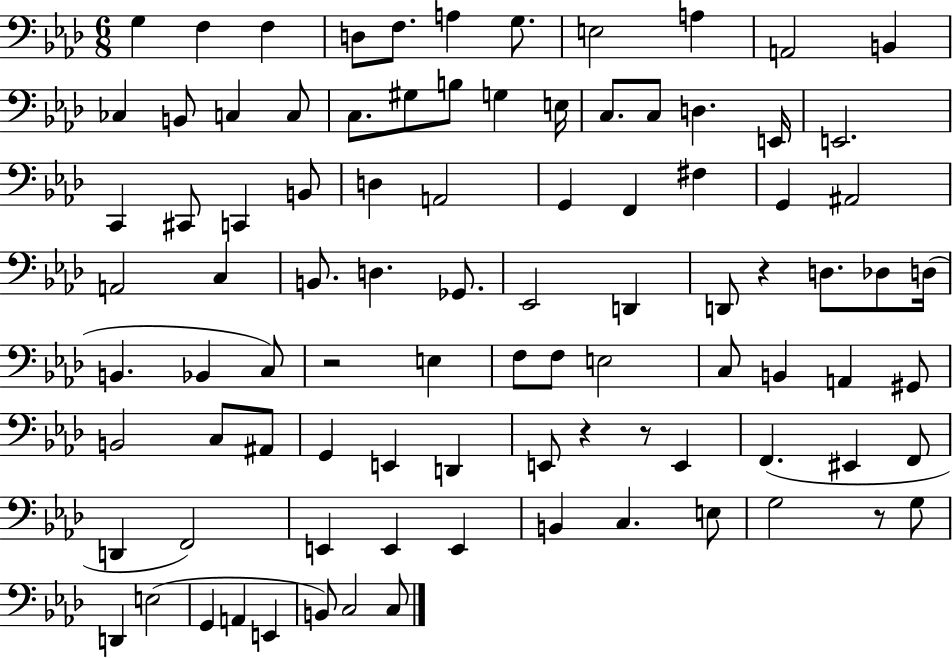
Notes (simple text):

G3/q F3/q F3/q D3/e F3/e. A3/q G3/e. E3/h A3/q A2/h B2/q Cb3/q B2/e C3/q C3/e C3/e. G#3/e B3/e G3/q E3/s C3/e. C3/e D3/q. E2/s E2/h. C2/q C#2/e C2/q B2/e D3/q A2/h G2/q F2/q F#3/q G2/q A#2/h A2/h C3/q B2/e. D3/q. Gb2/e. Eb2/h D2/q D2/e R/q D3/e. Db3/e D3/s B2/q. Bb2/q C3/e R/h E3/q F3/e F3/e E3/h C3/e B2/q A2/q G#2/e B2/h C3/e A#2/e G2/q E2/q D2/q E2/e R/q R/e E2/q F2/q. E#2/q F2/e D2/q F2/h E2/q E2/q E2/q B2/q C3/q. E3/e G3/h R/e G3/e D2/q E3/h G2/q A2/q E2/q B2/e C3/h C3/e